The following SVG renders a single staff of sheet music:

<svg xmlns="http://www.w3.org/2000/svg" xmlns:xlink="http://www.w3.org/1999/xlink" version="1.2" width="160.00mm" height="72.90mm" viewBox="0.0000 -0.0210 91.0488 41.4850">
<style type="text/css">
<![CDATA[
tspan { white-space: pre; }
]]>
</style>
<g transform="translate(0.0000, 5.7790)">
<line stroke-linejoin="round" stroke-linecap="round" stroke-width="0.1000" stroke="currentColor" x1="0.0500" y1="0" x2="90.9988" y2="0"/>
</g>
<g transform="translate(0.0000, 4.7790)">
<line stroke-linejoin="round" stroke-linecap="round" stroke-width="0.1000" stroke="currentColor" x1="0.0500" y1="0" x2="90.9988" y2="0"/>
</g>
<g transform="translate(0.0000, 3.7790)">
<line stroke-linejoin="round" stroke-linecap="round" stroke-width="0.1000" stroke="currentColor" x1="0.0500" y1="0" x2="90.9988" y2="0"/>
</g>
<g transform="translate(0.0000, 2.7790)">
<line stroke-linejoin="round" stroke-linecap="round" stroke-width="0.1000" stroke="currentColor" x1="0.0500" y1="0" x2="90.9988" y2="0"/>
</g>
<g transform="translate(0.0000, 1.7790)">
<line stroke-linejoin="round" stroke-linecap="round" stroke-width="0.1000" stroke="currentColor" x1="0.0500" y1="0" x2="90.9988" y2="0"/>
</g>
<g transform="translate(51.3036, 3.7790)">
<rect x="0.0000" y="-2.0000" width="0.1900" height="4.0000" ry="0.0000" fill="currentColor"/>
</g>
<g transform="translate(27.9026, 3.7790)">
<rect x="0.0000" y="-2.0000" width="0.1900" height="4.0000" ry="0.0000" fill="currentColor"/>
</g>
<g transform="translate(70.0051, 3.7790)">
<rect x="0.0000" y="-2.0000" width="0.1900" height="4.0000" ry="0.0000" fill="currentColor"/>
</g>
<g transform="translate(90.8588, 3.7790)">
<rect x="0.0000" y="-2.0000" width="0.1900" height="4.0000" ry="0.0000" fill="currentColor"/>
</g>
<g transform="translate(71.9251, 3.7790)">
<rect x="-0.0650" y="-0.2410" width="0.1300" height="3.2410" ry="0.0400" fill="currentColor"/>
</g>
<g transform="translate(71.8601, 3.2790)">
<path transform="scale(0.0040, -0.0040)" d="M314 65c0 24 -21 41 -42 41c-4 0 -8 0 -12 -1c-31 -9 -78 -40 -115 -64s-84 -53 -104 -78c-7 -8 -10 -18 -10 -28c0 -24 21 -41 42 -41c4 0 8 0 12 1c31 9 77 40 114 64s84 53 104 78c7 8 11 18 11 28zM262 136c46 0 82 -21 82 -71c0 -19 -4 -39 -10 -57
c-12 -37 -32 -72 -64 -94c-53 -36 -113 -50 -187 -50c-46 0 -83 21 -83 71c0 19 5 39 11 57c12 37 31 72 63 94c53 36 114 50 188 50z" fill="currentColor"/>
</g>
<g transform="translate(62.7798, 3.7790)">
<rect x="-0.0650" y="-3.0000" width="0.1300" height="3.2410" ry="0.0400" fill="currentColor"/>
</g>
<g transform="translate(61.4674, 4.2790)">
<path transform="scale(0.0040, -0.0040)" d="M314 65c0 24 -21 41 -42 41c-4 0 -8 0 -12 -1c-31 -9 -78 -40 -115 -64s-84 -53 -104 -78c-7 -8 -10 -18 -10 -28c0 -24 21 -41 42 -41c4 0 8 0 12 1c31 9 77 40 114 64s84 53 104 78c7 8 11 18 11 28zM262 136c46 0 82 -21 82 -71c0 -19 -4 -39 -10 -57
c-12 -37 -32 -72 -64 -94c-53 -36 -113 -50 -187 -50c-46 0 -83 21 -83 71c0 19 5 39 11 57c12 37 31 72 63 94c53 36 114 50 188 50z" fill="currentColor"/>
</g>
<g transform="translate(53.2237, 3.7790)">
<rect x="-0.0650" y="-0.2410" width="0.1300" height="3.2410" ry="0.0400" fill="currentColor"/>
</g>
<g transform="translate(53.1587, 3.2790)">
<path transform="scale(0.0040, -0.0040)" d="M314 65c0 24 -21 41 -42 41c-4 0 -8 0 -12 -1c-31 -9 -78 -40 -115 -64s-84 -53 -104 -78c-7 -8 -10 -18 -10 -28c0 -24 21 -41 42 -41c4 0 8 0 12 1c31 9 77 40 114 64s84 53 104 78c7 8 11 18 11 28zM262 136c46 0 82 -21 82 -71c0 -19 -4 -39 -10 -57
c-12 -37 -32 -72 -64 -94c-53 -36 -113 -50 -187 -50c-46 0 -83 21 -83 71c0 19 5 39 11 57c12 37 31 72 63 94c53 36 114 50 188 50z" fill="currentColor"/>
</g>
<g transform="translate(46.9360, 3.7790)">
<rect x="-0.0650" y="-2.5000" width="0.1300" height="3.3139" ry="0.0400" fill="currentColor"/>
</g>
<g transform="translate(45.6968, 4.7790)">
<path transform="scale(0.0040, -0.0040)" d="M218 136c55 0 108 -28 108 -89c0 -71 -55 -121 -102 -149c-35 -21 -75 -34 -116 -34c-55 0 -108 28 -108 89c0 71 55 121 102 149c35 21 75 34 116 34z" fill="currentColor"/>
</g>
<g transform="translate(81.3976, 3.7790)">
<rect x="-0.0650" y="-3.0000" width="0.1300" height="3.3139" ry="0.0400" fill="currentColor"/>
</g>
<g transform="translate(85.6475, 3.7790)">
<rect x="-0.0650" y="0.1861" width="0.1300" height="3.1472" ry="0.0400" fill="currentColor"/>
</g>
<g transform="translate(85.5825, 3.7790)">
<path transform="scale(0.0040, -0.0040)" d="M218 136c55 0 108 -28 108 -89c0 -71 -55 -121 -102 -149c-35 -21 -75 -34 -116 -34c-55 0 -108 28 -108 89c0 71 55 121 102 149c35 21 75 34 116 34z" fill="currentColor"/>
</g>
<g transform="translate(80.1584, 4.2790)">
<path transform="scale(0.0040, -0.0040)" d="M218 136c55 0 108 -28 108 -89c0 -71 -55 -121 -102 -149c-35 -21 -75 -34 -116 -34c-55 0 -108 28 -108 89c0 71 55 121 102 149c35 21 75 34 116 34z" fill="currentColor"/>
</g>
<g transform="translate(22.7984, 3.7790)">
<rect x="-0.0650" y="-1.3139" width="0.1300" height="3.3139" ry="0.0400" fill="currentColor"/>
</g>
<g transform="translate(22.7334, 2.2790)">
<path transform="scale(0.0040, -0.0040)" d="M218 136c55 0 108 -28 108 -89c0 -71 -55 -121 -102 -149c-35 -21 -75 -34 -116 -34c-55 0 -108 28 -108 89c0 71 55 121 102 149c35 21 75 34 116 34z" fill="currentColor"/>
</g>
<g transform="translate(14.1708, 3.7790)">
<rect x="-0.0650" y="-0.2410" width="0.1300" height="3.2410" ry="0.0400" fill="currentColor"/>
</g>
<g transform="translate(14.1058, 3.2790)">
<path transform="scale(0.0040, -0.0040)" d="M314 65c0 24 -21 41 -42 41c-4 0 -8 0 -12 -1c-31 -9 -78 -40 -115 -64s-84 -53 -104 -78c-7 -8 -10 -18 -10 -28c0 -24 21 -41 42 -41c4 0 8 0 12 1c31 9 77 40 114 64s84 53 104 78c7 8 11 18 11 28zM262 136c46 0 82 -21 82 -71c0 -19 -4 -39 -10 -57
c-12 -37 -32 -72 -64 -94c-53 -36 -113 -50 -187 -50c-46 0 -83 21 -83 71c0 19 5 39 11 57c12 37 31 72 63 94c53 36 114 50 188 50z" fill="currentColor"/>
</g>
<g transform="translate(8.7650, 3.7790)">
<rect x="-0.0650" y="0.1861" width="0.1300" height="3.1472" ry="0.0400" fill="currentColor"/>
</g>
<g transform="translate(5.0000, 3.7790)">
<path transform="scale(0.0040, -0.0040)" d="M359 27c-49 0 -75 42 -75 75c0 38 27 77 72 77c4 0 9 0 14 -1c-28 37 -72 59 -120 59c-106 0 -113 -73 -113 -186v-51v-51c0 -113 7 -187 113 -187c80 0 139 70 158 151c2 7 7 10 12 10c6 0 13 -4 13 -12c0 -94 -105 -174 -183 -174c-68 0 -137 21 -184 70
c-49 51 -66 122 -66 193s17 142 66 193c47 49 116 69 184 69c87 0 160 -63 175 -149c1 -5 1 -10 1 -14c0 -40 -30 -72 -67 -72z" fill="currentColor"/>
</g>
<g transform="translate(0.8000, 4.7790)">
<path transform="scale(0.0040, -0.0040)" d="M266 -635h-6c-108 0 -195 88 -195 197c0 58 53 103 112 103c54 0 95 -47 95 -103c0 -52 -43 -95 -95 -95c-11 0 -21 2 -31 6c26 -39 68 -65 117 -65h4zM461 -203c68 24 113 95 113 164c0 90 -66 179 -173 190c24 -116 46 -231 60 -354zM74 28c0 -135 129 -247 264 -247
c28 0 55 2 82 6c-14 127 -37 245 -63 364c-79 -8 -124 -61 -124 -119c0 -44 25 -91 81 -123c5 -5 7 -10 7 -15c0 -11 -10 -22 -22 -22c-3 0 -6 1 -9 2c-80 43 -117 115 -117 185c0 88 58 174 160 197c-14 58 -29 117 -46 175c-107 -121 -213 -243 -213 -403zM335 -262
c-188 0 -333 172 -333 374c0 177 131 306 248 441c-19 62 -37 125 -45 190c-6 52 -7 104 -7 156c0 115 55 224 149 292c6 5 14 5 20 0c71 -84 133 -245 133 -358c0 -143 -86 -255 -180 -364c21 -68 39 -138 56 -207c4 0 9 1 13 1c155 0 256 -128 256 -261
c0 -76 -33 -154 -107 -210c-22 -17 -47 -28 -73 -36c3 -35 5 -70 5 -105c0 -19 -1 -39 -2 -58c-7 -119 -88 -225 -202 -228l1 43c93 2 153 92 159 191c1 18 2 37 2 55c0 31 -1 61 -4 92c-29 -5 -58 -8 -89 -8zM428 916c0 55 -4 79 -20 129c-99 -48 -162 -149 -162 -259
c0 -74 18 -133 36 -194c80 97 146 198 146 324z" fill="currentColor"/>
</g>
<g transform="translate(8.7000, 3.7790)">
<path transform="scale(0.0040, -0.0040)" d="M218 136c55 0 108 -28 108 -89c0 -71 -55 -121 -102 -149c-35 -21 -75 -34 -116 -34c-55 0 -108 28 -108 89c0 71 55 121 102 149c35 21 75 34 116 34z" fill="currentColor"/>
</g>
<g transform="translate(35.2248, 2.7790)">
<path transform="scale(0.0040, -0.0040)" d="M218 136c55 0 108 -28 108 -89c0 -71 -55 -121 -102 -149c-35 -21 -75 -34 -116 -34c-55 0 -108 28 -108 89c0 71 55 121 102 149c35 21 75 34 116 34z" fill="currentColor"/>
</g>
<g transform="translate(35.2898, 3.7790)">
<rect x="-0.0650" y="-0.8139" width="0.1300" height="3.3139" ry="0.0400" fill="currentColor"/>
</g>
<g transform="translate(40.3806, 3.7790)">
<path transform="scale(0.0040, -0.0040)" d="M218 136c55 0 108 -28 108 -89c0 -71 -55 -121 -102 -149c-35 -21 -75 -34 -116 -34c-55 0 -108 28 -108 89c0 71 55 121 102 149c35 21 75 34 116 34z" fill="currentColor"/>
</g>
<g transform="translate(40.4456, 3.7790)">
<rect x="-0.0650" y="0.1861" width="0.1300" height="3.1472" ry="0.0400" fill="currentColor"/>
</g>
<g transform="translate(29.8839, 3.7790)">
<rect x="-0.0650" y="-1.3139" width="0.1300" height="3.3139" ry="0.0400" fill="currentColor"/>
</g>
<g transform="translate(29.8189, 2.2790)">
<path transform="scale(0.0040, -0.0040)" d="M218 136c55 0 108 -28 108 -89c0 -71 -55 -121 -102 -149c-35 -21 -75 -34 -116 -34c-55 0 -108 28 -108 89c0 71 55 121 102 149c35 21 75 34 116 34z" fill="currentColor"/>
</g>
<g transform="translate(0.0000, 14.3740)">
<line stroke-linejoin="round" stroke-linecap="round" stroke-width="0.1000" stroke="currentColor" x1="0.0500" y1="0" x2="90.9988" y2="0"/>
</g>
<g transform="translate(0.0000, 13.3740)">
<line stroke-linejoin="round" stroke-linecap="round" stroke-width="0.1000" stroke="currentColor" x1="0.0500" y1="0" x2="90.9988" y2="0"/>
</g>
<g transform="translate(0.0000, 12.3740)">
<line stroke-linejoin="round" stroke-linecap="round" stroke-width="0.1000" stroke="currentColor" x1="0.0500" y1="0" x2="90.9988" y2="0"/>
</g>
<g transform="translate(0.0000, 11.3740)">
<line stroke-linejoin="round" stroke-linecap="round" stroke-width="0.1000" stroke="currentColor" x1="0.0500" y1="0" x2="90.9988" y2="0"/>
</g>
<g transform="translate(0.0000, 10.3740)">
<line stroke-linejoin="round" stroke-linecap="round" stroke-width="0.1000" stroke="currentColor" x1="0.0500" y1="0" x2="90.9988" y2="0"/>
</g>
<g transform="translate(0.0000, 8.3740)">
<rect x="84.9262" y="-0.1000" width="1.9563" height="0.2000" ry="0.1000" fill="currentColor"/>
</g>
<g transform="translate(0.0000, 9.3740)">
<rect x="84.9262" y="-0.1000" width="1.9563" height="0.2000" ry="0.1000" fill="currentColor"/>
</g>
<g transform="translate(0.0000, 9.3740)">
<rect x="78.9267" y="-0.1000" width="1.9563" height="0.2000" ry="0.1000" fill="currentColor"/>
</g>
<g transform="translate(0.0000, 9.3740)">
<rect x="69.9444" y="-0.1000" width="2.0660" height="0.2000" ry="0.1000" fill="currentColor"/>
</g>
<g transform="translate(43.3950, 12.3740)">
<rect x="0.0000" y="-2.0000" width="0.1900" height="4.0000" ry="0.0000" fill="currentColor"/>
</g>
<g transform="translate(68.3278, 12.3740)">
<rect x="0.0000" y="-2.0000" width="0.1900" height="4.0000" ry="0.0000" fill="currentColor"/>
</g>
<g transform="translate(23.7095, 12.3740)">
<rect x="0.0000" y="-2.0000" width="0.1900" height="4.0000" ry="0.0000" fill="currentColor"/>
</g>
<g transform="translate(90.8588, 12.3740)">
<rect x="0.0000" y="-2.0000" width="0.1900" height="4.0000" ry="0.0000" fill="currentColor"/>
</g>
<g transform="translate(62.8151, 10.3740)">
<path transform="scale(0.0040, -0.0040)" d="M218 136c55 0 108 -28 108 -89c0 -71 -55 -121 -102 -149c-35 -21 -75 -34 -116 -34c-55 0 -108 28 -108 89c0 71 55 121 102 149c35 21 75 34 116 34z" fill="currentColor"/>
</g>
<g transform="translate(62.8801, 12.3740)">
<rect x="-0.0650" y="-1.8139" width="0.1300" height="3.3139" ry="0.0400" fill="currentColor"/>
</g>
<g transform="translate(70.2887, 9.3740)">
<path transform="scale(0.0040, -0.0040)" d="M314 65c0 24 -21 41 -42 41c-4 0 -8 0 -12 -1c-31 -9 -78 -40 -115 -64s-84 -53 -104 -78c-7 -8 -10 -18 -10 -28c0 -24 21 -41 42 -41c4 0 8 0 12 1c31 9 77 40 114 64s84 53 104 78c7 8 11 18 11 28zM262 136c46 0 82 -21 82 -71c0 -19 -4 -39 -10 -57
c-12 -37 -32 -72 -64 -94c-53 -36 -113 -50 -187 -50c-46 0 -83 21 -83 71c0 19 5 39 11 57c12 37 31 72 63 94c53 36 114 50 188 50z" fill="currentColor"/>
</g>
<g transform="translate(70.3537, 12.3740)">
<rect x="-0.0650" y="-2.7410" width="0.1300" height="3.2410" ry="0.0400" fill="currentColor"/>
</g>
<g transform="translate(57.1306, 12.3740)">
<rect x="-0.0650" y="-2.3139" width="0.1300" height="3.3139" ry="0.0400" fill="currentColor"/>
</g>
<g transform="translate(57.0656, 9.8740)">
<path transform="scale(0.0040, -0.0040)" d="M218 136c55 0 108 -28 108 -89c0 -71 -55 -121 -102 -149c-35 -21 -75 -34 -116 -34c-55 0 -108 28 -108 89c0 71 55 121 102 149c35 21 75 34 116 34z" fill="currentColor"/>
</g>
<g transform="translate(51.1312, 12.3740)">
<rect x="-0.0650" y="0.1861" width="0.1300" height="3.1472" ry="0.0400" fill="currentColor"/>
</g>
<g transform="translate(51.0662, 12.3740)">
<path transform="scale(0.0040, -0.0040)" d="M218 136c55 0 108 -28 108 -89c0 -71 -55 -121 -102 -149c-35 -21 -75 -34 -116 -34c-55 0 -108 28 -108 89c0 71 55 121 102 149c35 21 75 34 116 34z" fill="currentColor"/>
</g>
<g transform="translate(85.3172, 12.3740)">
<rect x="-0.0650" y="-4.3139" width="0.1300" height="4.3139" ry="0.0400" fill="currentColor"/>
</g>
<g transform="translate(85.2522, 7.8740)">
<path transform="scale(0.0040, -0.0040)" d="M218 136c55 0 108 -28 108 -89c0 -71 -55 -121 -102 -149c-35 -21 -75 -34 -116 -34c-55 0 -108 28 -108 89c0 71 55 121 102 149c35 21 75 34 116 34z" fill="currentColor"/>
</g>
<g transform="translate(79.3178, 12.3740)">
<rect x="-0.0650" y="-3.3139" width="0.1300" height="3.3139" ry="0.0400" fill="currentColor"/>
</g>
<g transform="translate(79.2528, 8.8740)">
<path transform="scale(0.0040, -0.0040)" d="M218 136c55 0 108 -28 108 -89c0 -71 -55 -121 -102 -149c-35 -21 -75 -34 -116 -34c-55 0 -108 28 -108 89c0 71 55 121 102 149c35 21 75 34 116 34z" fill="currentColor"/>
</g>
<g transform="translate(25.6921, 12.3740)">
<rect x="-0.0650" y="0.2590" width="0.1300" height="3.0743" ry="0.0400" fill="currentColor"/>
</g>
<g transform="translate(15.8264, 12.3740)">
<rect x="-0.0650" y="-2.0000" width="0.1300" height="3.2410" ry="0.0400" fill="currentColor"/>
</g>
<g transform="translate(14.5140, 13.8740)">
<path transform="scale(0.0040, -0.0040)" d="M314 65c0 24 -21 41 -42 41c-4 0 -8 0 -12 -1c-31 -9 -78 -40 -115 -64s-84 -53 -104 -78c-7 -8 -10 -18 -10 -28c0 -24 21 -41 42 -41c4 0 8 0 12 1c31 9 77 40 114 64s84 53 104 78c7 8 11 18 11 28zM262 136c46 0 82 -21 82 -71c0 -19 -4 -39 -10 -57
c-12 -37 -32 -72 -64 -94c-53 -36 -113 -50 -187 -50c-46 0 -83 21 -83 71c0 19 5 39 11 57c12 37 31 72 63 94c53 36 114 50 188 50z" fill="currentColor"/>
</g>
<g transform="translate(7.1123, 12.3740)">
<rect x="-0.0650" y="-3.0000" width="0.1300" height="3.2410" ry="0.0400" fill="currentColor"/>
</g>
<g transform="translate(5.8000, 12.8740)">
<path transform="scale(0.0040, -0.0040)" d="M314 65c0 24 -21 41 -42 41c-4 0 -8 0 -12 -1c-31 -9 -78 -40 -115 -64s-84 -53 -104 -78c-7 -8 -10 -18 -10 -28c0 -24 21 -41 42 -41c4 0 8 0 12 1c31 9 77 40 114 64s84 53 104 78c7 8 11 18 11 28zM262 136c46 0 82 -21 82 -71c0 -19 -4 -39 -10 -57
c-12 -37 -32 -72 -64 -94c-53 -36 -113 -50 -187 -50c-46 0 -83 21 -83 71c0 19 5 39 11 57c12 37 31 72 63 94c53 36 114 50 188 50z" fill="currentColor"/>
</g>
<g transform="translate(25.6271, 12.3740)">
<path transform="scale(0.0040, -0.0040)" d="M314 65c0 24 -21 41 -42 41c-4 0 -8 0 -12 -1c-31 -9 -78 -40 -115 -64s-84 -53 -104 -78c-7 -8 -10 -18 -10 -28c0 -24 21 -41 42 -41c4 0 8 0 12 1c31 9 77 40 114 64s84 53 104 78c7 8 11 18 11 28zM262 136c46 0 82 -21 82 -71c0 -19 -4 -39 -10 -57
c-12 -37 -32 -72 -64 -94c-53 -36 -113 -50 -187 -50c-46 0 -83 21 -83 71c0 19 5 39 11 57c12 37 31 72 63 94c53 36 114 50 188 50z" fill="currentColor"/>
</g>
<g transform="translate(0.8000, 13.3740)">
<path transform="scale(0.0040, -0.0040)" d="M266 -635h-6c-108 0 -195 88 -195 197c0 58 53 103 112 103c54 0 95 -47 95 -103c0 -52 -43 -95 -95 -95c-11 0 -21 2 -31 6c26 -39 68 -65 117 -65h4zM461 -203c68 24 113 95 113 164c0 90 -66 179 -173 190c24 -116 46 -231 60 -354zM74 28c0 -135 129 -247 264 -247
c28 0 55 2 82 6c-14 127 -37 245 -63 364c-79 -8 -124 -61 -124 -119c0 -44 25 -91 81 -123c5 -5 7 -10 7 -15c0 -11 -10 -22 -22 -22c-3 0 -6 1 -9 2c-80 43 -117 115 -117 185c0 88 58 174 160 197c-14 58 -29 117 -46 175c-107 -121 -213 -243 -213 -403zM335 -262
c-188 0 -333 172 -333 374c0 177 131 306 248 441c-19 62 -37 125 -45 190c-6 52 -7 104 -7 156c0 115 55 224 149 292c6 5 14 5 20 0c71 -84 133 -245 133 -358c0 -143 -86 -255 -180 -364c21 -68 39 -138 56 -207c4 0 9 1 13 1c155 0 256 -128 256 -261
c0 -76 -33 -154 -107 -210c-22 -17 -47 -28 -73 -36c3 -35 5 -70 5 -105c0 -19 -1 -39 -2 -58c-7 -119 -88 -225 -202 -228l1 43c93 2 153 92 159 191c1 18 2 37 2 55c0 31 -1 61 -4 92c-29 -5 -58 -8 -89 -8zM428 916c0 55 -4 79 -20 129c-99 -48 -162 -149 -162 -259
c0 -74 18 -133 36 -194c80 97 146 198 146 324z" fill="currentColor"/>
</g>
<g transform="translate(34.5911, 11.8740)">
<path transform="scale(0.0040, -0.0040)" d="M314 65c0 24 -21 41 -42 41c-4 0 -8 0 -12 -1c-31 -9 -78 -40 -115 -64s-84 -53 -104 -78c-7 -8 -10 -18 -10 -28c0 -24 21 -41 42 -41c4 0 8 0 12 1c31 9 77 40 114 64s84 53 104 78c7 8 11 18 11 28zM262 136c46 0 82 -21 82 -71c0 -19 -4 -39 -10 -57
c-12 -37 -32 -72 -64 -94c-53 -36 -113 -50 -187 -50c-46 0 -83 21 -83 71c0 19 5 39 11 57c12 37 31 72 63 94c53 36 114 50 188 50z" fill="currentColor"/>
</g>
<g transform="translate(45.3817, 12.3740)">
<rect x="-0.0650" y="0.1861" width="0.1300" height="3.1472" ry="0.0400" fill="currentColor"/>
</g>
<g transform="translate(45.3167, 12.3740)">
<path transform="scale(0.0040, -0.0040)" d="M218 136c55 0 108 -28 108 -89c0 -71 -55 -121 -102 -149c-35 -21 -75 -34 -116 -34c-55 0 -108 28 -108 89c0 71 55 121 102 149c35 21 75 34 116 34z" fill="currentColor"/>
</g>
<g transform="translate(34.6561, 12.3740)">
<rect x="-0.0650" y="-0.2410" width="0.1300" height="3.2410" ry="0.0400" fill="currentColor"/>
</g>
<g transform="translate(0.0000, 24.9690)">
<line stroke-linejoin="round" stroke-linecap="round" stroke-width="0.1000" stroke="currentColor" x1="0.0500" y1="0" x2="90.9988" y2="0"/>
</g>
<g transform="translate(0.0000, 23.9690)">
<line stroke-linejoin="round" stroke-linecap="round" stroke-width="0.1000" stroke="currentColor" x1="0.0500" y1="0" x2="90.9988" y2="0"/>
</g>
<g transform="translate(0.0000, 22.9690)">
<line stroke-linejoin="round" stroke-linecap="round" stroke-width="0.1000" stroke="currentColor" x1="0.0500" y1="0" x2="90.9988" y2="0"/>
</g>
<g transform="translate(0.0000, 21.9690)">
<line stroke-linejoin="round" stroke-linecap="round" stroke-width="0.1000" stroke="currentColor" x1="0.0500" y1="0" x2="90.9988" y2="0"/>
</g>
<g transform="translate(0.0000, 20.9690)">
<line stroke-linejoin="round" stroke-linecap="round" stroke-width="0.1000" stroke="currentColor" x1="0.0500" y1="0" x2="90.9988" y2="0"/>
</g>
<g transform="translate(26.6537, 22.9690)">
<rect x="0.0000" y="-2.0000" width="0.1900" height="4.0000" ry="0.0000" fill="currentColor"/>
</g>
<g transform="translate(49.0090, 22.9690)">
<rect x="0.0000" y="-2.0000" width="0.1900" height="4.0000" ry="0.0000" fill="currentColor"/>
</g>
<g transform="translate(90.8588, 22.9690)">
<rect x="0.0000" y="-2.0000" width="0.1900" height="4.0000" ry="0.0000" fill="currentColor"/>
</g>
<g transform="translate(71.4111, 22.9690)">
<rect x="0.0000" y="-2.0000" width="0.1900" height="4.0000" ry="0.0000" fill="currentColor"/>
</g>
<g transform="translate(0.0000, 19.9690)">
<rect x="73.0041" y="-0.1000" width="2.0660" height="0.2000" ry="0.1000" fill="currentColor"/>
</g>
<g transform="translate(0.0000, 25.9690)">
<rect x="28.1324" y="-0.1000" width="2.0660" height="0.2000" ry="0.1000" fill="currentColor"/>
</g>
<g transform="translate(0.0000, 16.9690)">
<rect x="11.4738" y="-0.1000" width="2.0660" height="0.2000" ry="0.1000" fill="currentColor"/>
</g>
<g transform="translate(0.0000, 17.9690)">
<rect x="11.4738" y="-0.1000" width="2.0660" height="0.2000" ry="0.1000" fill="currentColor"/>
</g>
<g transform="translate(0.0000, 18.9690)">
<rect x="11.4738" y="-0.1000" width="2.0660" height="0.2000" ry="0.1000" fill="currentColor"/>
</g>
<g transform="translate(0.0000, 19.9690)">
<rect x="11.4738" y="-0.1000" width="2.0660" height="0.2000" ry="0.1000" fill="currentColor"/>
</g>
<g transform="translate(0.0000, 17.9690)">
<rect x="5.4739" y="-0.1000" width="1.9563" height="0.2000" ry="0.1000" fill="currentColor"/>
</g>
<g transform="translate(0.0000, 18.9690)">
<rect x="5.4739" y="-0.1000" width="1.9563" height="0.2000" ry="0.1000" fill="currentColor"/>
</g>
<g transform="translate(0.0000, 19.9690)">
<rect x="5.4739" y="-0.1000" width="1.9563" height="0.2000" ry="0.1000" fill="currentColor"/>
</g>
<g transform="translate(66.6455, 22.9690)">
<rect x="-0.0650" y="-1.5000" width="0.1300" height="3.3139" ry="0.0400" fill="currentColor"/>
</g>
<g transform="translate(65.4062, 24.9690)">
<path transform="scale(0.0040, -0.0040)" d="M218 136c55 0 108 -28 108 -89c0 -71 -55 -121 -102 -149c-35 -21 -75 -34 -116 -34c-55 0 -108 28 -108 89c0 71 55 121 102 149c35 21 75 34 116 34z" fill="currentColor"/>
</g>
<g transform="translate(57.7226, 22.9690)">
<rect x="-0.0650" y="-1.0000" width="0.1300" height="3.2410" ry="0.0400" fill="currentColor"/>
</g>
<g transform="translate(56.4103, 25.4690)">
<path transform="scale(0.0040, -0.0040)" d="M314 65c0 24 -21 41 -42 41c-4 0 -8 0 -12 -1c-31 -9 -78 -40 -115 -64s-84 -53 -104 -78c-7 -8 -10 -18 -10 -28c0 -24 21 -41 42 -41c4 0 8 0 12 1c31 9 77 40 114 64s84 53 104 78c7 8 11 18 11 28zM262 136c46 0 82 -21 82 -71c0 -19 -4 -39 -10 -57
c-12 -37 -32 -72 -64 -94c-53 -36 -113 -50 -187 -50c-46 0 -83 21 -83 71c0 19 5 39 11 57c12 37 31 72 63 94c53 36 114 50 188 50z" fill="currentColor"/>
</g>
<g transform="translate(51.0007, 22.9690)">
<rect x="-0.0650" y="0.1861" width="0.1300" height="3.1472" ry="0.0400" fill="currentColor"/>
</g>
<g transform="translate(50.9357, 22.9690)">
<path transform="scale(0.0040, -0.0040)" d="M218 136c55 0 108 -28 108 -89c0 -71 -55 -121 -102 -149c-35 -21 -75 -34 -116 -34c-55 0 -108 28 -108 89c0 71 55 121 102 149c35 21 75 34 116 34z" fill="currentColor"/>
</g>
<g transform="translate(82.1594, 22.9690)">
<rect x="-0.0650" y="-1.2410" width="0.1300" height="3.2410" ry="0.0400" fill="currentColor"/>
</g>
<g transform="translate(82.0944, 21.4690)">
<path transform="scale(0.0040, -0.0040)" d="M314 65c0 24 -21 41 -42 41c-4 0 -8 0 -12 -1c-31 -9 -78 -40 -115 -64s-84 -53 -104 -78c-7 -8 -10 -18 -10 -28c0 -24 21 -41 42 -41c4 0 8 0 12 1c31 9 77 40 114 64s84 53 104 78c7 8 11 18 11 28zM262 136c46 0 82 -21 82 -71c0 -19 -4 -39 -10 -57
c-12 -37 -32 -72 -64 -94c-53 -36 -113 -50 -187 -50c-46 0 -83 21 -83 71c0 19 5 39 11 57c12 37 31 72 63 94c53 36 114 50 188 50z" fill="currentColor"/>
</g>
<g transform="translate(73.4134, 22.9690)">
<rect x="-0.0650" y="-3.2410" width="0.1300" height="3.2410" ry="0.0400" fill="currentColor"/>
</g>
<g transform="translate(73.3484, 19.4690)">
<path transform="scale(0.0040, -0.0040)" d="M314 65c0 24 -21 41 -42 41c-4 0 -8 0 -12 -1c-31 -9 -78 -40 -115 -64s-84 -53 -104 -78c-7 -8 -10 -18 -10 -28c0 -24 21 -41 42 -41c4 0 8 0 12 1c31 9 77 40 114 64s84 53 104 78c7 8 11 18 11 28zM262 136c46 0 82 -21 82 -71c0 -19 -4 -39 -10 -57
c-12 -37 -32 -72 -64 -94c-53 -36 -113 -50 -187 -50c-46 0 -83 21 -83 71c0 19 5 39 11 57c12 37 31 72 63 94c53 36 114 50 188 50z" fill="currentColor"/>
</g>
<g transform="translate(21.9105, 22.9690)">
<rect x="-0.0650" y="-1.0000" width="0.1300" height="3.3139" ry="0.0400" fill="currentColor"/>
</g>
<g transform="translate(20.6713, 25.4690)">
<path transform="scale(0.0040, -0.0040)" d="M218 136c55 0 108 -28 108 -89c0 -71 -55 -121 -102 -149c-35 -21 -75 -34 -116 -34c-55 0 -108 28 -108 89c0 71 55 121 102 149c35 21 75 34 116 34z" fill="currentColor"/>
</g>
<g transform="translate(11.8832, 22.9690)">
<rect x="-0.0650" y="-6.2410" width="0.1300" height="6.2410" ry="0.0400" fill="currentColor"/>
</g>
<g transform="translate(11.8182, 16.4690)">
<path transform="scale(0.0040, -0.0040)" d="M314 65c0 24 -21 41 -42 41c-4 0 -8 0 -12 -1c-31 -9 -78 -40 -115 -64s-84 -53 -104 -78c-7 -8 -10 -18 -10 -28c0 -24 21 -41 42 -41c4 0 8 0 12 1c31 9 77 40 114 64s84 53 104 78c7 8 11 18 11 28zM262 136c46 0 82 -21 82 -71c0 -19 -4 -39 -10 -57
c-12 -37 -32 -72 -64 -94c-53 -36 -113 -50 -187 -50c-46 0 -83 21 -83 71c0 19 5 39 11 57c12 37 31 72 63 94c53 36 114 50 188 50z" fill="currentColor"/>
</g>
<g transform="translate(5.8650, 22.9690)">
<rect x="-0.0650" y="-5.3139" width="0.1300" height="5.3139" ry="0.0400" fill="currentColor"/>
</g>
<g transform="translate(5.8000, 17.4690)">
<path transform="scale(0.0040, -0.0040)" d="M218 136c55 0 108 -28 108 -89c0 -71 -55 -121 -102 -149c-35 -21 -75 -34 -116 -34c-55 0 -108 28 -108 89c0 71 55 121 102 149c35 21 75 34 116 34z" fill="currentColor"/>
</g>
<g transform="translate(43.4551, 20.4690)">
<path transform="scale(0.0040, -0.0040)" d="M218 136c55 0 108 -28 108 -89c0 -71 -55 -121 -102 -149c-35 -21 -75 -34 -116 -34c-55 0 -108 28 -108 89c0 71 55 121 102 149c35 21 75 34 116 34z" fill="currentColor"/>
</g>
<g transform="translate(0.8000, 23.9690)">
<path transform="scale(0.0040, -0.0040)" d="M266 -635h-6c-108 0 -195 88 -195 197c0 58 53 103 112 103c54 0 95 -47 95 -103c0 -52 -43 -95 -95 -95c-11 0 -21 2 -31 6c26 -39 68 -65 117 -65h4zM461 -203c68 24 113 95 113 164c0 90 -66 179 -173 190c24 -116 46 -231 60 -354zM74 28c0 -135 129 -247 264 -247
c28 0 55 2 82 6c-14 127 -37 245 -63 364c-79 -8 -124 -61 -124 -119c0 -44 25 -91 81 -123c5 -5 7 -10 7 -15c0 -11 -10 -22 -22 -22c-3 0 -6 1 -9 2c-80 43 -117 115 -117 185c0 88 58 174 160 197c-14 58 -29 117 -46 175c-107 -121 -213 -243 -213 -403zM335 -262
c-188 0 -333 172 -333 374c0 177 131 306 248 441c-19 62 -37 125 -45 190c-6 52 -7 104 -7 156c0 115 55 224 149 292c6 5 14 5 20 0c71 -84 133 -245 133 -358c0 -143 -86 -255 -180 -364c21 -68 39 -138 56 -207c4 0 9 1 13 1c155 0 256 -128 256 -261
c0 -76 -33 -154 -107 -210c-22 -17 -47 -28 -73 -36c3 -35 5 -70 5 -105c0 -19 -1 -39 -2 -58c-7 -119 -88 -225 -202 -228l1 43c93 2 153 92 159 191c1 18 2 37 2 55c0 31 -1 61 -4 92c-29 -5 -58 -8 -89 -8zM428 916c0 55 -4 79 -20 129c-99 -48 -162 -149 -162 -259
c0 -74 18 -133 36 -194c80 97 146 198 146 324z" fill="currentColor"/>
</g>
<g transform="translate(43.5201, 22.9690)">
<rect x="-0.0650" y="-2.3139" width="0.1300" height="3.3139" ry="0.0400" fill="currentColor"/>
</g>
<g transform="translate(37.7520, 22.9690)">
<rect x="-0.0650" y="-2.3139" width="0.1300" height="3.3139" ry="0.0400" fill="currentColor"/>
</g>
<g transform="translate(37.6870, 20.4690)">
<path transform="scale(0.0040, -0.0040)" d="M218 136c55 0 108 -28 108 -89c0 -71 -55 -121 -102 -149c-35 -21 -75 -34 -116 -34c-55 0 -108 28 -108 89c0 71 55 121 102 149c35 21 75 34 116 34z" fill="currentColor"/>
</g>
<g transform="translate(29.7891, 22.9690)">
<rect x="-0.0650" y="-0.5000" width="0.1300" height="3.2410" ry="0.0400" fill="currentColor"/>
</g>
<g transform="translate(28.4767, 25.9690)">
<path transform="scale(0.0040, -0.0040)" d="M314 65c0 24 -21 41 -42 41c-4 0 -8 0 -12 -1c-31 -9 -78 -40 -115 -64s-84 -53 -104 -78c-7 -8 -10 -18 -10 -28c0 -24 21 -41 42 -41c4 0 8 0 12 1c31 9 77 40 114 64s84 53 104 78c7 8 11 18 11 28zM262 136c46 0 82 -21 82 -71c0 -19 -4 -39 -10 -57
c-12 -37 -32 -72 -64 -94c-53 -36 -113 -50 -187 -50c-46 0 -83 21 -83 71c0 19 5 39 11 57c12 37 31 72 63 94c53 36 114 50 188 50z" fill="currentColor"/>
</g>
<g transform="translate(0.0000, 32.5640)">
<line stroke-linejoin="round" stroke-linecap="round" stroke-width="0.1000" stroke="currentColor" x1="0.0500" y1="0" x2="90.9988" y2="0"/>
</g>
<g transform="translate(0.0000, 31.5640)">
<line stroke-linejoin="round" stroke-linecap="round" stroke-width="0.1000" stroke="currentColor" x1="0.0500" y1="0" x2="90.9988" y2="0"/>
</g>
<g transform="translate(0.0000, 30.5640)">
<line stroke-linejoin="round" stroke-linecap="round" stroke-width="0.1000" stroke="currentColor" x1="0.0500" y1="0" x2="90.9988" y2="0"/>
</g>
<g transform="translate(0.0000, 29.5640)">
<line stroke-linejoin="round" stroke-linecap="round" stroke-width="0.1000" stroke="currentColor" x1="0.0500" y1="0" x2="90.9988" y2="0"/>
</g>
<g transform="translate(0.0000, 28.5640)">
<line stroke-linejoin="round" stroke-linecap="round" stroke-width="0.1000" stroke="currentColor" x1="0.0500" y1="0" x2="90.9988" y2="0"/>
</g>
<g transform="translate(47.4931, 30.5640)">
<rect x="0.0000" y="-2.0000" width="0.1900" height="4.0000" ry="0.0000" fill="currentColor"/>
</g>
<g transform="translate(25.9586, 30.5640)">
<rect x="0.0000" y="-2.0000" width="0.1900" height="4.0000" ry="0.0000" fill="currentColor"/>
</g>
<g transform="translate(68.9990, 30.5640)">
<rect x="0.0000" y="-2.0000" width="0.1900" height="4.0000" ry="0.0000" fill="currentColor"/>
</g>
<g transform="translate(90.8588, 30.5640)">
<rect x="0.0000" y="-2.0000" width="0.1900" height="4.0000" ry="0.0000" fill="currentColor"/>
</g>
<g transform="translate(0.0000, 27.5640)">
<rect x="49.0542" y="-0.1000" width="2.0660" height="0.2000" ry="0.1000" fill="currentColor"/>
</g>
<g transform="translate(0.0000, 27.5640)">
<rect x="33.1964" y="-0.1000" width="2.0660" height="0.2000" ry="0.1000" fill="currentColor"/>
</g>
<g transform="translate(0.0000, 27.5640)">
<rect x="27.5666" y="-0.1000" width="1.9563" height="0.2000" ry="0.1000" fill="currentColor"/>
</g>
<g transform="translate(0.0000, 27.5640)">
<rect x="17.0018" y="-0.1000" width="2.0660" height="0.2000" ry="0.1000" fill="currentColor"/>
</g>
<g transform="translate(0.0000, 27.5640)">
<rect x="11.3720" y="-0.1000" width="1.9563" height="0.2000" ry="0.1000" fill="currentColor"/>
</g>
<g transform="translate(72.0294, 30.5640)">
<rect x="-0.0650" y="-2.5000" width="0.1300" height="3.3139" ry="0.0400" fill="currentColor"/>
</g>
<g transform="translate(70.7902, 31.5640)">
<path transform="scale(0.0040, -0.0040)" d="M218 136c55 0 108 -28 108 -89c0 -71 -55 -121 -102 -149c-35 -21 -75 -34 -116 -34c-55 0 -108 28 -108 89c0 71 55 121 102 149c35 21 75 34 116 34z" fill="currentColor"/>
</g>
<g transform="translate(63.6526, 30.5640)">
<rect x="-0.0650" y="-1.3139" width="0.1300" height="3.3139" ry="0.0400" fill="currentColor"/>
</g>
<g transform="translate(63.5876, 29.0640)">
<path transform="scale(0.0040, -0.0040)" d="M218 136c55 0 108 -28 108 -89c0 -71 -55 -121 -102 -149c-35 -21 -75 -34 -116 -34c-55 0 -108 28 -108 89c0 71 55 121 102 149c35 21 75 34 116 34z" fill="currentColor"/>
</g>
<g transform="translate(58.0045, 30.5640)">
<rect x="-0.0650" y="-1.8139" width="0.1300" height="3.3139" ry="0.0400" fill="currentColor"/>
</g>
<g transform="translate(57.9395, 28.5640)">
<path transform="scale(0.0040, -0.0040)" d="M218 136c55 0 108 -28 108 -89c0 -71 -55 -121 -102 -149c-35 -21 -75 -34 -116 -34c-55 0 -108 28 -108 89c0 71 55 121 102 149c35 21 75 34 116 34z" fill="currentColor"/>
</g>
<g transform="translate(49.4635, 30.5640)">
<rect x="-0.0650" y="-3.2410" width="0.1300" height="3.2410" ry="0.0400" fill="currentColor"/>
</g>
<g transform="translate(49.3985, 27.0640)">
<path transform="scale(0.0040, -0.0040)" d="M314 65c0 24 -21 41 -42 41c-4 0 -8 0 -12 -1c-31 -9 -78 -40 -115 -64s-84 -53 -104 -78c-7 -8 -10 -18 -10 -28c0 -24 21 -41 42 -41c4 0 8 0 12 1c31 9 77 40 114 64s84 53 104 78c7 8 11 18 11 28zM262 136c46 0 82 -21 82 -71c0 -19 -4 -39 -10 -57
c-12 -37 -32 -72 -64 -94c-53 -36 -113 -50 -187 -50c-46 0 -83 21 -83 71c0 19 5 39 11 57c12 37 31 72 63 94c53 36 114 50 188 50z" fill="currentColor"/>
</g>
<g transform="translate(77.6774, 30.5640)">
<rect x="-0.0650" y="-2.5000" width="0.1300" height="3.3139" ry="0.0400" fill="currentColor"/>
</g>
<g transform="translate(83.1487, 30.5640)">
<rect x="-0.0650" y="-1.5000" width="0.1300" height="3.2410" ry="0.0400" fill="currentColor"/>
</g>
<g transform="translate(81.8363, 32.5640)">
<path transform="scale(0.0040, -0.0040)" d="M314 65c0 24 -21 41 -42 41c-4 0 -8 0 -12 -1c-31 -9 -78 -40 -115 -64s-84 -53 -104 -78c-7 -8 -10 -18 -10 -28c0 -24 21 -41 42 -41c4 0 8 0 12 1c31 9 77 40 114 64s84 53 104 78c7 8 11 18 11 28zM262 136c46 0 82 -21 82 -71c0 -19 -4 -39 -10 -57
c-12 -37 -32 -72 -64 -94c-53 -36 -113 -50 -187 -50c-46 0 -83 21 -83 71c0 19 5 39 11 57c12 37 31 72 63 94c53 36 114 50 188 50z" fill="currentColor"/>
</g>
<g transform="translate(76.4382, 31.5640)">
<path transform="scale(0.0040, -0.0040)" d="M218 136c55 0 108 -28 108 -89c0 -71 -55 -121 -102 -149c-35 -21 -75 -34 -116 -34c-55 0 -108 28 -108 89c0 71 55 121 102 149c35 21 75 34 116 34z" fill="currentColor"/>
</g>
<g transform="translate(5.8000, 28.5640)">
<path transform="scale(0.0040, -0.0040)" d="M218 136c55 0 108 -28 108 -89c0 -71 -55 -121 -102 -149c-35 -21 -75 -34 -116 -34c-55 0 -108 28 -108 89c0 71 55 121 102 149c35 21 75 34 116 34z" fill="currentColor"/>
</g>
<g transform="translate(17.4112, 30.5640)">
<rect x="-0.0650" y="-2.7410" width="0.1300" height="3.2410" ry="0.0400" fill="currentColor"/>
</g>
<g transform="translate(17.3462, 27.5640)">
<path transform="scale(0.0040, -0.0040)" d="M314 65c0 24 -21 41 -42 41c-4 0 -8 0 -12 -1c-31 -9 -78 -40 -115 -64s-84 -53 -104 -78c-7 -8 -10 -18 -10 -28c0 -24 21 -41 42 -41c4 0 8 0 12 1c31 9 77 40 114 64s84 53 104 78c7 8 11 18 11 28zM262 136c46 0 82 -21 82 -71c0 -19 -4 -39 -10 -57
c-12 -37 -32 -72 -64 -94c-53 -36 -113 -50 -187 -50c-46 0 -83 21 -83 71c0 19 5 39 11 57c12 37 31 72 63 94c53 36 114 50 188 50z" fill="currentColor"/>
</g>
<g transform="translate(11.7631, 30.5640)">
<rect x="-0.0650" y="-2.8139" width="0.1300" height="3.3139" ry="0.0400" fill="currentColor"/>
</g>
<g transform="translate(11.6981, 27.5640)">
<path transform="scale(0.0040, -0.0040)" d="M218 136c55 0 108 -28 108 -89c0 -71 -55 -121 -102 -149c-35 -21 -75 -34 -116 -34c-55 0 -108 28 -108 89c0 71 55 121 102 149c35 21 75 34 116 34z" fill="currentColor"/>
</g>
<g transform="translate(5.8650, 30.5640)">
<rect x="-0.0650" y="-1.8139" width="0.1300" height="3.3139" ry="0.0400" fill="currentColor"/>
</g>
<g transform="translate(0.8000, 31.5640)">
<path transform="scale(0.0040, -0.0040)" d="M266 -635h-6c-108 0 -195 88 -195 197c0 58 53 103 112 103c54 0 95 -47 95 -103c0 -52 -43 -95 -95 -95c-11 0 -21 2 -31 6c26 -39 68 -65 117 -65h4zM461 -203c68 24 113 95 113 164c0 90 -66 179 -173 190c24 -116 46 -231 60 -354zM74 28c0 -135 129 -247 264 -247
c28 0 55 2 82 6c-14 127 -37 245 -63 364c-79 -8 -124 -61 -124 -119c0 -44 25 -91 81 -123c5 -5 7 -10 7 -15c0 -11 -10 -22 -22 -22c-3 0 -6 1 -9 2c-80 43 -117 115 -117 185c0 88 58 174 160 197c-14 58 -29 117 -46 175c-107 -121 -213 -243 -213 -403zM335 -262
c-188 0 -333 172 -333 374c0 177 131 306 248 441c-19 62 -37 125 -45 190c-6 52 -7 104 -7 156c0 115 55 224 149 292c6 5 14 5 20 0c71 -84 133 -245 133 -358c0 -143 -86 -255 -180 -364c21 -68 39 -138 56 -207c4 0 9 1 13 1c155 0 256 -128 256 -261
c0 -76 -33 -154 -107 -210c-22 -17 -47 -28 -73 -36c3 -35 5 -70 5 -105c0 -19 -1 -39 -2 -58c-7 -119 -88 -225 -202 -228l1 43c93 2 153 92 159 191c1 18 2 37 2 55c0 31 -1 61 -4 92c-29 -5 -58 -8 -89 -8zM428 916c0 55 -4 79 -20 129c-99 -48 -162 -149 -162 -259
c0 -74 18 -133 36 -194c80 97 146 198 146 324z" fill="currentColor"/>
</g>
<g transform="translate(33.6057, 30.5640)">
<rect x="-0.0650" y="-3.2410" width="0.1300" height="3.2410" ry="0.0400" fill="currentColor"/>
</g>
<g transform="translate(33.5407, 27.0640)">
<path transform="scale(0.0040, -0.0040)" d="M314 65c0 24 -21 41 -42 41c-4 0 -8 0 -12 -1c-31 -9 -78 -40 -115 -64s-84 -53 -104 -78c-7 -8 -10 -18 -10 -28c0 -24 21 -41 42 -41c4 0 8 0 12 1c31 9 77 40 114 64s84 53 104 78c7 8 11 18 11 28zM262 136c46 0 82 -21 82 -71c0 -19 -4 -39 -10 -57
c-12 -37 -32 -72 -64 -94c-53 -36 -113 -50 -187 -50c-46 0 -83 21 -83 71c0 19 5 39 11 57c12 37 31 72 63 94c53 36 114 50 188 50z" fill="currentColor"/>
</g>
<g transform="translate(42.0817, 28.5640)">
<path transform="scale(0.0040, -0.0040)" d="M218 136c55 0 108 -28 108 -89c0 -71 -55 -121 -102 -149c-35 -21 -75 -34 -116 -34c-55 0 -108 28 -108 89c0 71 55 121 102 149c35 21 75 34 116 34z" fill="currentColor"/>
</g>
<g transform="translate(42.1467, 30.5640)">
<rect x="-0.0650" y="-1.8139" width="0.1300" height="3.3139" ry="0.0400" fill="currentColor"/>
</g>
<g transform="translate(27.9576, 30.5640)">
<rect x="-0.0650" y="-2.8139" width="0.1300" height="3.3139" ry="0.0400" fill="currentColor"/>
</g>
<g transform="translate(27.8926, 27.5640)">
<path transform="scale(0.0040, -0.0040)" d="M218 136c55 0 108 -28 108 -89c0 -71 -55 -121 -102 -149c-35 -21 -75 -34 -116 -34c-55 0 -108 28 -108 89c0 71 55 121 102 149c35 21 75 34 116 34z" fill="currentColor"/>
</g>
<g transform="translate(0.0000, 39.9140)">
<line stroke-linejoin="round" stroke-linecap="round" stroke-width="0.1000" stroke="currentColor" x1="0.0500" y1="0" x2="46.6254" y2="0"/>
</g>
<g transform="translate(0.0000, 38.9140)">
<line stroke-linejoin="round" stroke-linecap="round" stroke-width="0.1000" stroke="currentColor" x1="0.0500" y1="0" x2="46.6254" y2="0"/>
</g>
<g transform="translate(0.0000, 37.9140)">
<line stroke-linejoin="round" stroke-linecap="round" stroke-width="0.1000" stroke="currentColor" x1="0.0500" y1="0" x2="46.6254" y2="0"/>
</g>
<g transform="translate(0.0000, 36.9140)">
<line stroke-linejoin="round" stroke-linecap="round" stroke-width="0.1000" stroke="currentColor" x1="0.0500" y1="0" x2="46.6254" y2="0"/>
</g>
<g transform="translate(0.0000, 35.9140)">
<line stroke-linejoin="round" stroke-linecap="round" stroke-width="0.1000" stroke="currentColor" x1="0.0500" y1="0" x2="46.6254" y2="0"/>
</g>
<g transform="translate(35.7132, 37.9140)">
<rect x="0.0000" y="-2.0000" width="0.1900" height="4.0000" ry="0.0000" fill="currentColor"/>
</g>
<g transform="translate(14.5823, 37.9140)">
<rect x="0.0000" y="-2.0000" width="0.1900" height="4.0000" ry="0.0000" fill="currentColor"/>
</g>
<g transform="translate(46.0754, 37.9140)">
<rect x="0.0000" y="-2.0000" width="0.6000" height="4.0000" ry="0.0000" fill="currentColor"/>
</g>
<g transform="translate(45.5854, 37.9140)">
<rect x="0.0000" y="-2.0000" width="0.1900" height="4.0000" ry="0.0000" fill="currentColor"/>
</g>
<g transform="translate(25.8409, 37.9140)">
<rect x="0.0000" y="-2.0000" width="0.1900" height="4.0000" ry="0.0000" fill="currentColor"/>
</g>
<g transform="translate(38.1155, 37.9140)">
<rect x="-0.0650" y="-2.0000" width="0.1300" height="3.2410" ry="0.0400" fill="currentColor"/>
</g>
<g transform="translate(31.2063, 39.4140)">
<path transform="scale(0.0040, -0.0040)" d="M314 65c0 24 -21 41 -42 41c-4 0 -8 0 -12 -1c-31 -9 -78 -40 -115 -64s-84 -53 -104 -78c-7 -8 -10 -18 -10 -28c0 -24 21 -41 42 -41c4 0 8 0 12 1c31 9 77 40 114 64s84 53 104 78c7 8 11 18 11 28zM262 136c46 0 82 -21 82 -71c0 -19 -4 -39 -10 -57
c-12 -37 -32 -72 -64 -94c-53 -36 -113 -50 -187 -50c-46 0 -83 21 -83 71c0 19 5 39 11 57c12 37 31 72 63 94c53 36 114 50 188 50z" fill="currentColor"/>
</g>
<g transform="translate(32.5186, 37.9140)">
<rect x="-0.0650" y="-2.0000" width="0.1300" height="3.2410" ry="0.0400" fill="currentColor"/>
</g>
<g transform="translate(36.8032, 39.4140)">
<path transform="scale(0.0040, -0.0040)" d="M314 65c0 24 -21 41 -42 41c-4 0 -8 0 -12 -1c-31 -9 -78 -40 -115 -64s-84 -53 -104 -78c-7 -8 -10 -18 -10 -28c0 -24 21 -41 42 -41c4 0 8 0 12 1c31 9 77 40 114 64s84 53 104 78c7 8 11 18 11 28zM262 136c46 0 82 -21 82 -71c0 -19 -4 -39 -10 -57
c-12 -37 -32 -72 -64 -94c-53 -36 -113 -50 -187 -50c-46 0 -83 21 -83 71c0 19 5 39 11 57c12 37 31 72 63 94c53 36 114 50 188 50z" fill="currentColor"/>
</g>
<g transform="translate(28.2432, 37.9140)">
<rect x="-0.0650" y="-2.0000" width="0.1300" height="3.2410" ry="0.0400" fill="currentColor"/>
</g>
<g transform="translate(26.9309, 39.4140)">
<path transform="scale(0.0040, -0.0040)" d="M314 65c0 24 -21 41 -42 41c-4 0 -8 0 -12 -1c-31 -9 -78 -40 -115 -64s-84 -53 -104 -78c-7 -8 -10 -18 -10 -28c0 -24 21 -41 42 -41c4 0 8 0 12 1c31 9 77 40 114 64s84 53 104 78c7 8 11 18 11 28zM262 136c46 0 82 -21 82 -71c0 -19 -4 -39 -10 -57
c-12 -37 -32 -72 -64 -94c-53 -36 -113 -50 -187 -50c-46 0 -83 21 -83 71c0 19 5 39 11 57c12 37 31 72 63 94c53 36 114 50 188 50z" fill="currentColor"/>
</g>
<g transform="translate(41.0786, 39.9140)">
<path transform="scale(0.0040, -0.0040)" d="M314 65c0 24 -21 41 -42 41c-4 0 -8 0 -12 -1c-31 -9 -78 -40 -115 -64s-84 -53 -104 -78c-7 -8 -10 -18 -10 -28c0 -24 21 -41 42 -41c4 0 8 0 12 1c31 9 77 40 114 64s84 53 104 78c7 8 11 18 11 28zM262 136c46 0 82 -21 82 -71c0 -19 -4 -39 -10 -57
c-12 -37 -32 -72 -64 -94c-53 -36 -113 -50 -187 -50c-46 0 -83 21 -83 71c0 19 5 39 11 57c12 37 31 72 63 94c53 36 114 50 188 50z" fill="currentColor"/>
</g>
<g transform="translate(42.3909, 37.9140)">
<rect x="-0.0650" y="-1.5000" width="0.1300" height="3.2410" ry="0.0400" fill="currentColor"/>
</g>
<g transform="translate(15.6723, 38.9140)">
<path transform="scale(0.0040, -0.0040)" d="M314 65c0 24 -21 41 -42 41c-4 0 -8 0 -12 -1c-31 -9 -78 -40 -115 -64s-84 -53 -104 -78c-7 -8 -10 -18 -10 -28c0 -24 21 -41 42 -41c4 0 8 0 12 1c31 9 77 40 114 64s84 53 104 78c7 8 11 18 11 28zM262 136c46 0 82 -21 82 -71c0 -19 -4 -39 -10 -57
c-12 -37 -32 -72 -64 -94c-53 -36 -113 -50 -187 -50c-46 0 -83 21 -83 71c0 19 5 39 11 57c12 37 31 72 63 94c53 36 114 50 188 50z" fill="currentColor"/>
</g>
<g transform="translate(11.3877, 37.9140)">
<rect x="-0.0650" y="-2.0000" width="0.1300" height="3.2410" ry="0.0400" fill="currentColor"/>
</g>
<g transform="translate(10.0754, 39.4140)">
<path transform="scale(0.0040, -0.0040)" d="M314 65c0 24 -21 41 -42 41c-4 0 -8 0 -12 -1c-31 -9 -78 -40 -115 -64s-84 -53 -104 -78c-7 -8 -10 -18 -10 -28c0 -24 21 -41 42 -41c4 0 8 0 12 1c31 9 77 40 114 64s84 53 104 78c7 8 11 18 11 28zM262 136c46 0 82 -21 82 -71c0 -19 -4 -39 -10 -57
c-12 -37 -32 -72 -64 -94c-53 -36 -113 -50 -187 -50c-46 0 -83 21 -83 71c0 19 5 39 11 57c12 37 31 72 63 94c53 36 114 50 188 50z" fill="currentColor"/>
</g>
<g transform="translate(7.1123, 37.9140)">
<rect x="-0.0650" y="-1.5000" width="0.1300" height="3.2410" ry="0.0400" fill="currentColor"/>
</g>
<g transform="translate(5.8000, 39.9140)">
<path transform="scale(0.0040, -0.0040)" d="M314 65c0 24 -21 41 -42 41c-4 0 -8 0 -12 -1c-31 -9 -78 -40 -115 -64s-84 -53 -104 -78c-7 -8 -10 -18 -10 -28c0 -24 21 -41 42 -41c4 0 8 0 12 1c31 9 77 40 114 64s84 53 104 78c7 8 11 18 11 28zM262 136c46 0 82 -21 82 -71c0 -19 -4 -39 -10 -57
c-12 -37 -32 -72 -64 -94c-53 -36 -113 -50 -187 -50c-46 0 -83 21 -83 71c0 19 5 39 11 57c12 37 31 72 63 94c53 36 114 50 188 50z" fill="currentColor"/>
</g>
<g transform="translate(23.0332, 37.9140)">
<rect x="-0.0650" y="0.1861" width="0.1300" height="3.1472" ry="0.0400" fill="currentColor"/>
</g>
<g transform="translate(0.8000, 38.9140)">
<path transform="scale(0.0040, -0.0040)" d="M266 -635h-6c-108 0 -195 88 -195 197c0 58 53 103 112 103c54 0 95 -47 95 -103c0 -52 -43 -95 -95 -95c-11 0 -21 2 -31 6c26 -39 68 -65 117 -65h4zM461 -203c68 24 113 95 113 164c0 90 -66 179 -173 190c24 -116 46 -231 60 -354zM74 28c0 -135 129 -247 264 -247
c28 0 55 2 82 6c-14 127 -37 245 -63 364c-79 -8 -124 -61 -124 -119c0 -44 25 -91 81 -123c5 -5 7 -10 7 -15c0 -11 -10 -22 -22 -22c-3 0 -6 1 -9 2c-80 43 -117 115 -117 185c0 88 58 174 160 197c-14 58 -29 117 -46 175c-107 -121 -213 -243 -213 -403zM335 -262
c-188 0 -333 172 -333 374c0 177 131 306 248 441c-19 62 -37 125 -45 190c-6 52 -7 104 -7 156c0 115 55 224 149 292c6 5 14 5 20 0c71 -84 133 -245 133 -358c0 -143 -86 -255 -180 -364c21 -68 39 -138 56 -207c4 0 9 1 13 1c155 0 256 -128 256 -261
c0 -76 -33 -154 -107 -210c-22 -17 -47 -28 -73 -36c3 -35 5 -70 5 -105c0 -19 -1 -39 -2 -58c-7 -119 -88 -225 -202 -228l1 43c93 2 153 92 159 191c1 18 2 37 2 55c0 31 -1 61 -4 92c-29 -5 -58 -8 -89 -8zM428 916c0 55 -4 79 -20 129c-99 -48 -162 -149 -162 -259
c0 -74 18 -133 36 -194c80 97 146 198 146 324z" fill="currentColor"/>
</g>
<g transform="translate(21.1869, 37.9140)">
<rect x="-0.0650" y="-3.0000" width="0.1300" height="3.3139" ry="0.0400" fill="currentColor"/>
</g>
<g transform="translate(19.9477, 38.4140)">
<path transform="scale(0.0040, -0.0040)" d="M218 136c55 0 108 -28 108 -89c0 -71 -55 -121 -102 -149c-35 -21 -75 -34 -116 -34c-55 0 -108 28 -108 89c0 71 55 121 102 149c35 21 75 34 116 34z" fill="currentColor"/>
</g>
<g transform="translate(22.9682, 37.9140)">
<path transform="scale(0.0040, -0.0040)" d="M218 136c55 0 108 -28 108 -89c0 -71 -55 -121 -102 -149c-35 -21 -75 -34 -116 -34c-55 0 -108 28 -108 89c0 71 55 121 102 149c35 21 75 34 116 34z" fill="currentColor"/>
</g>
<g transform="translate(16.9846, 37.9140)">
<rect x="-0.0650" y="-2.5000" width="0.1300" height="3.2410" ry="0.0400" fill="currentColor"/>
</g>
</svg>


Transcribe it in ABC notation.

X:1
T:
M:C
L:1/8
K:C
B2 c4 e2 | e2 d2 B2 G2 | c4 A4 | c4 A2 B2 |
A4 F4 | B4 c4 | B2 B2 g2 f2 | a4 b2 d'2 |
f'2 a'4 D2 | C4 g2 g2 | B2 D4 E2 | b4 e4 |
f2 a2 a4 | a2 b4 f2 | b4 f2 e2 | G2 G2 E4 |
E4 F4 | G4 A2 B2 | F4 F4 | F4 E4 |]